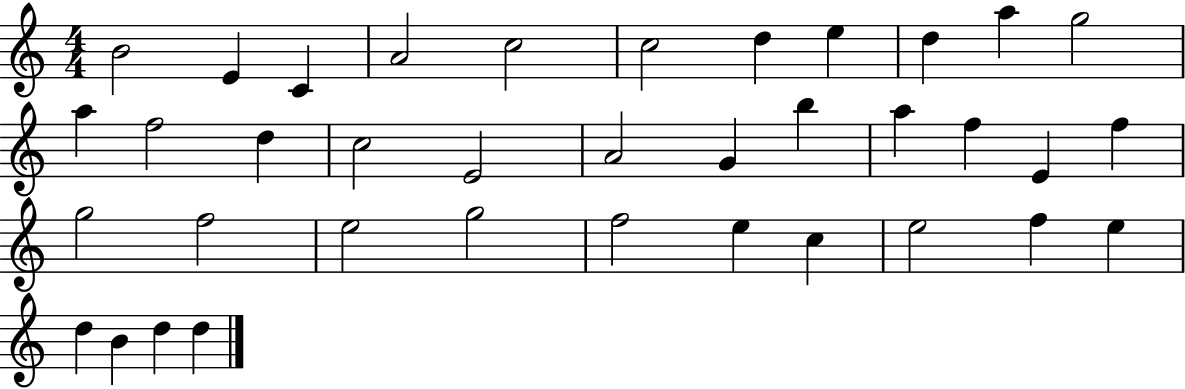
X:1
T:
M:4/4
L:1/8
K:C
B4 E2 C2 | A4 c4 | c4 d2 e2 | d2 a2 g4 |
a2 f4 d2 | c4 E4 | A4 G2 b2 | a2 f2 E2 f2 |
g4 f4 | e4 g4 | f4 e2 c2 | e4 f2 e2 |
d2 B2 d2 d2 |]